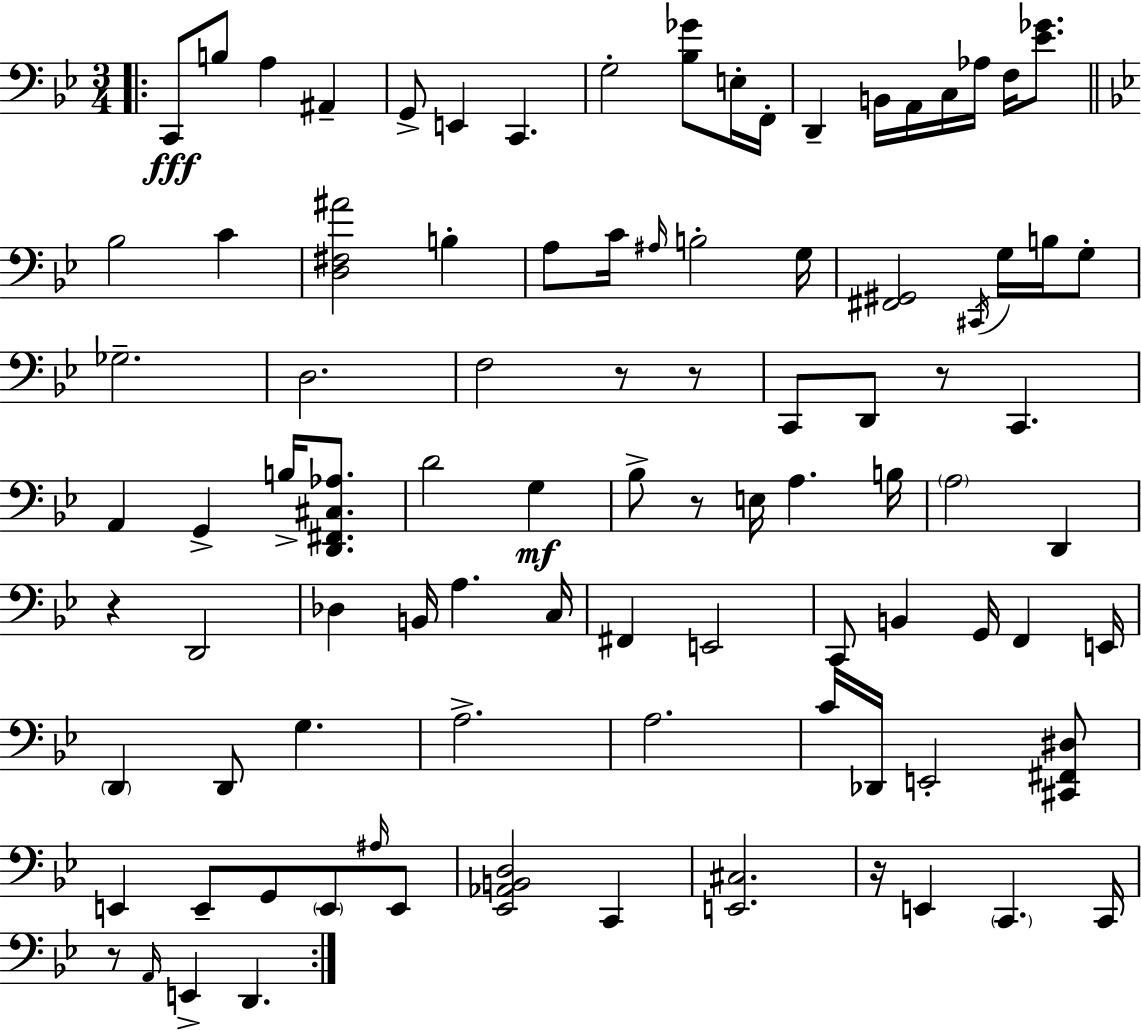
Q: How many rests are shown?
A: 7